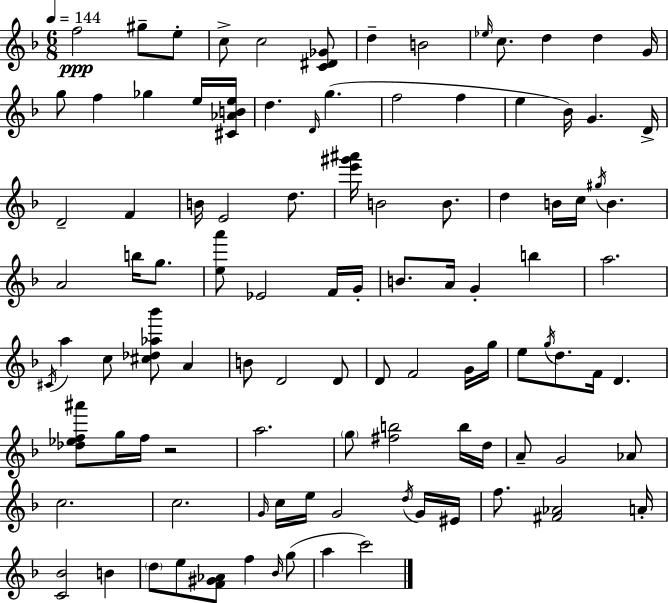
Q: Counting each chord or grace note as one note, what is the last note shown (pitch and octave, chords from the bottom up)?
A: C6